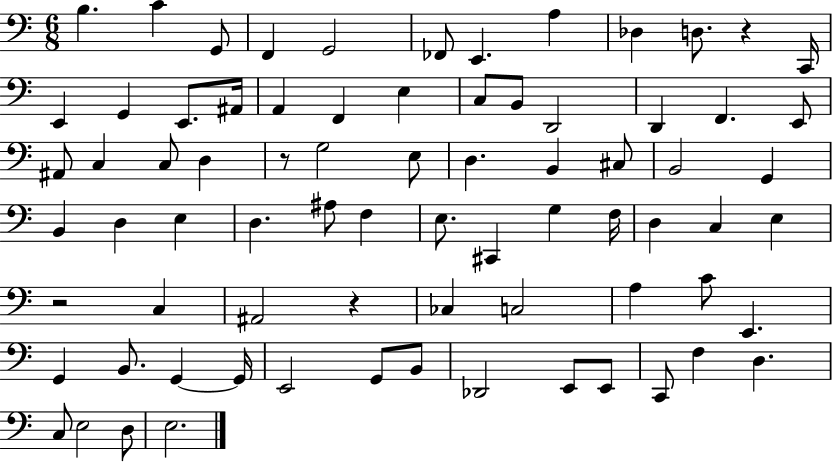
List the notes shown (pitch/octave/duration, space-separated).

B3/q. C4/q G2/e F2/q G2/h Fb2/e E2/q. A3/q Db3/q D3/e. R/q C2/s E2/q G2/q E2/e. A#2/s A2/q F2/q E3/q C3/e B2/e D2/h D2/q F2/q. E2/e A#2/e C3/q C3/e D3/q R/e G3/h E3/e D3/q. B2/q C#3/e B2/h G2/q B2/q D3/q E3/q D3/q. A#3/e F3/q E3/e. C#2/q G3/q F3/s D3/q C3/q E3/q R/h C3/q A#2/h R/q Cb3/q C3/h A3/q C4/e E2/q. G2/q B2/e. G2/q G2/s E2/h G2/e B2/e Db2/h E2/e E2/e C2/e F3/q D3/q. C3/e E3/h D3/e E3/h.